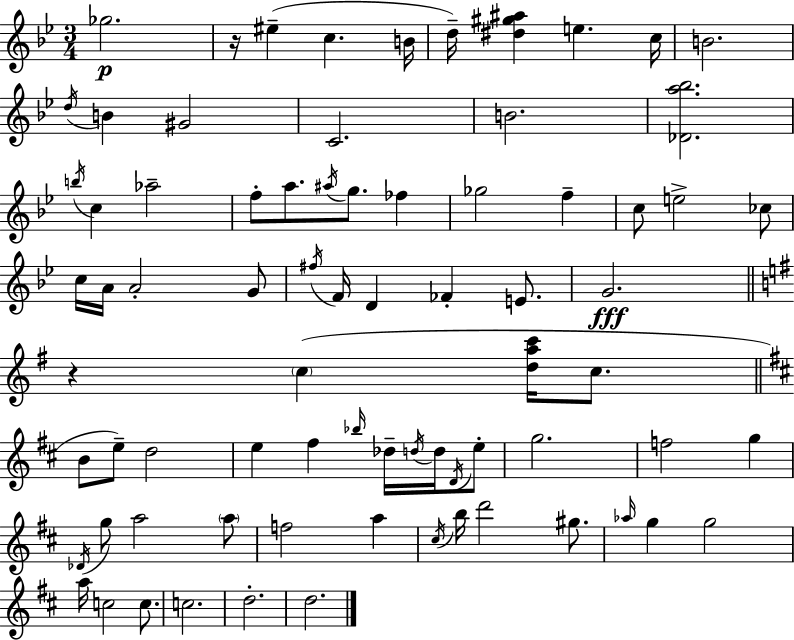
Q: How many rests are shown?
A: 2